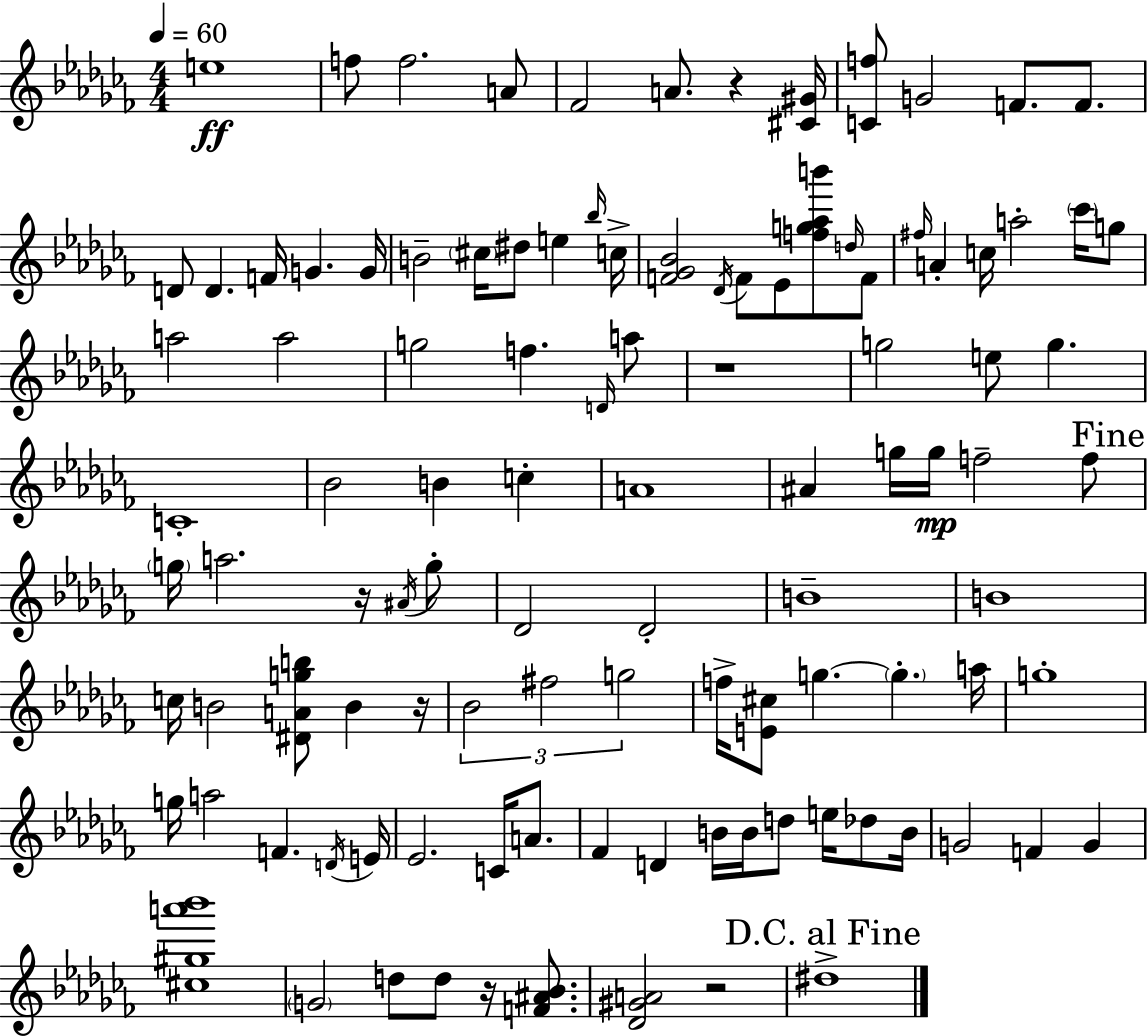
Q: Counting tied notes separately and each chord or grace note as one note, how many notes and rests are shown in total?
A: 107